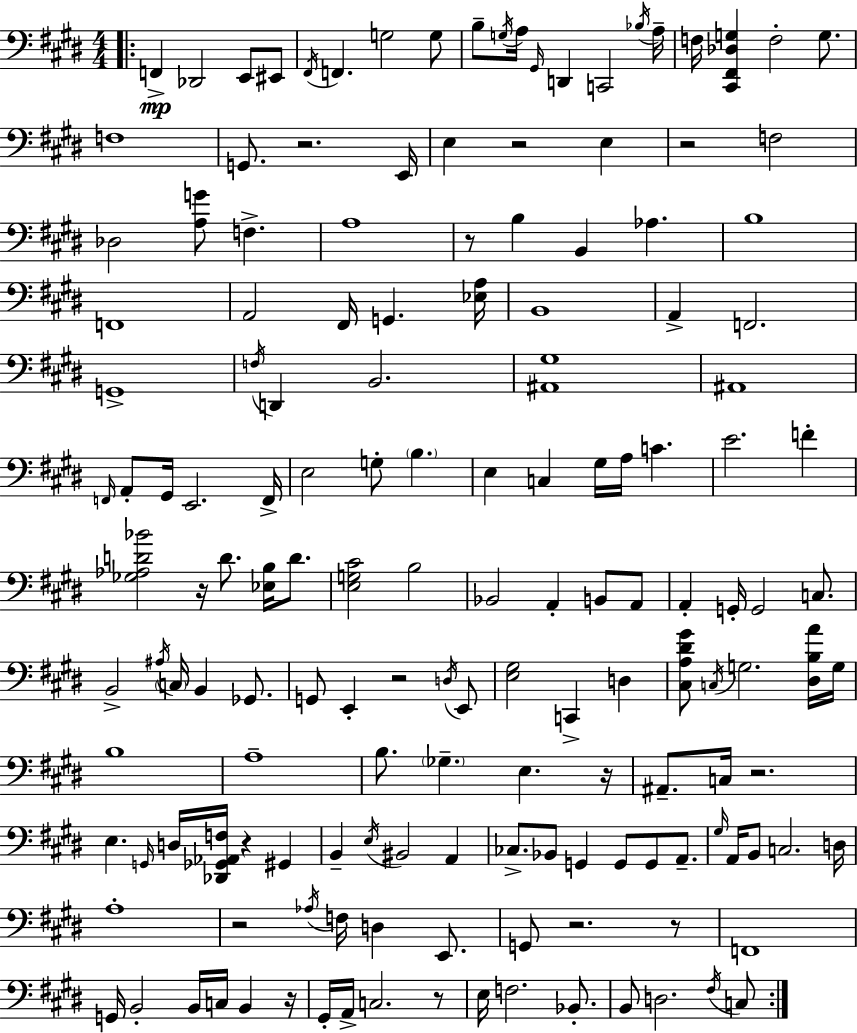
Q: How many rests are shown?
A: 14